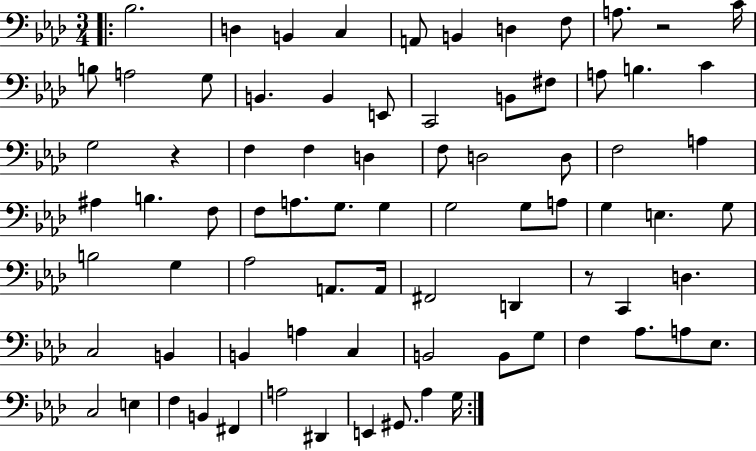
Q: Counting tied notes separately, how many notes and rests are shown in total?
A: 79